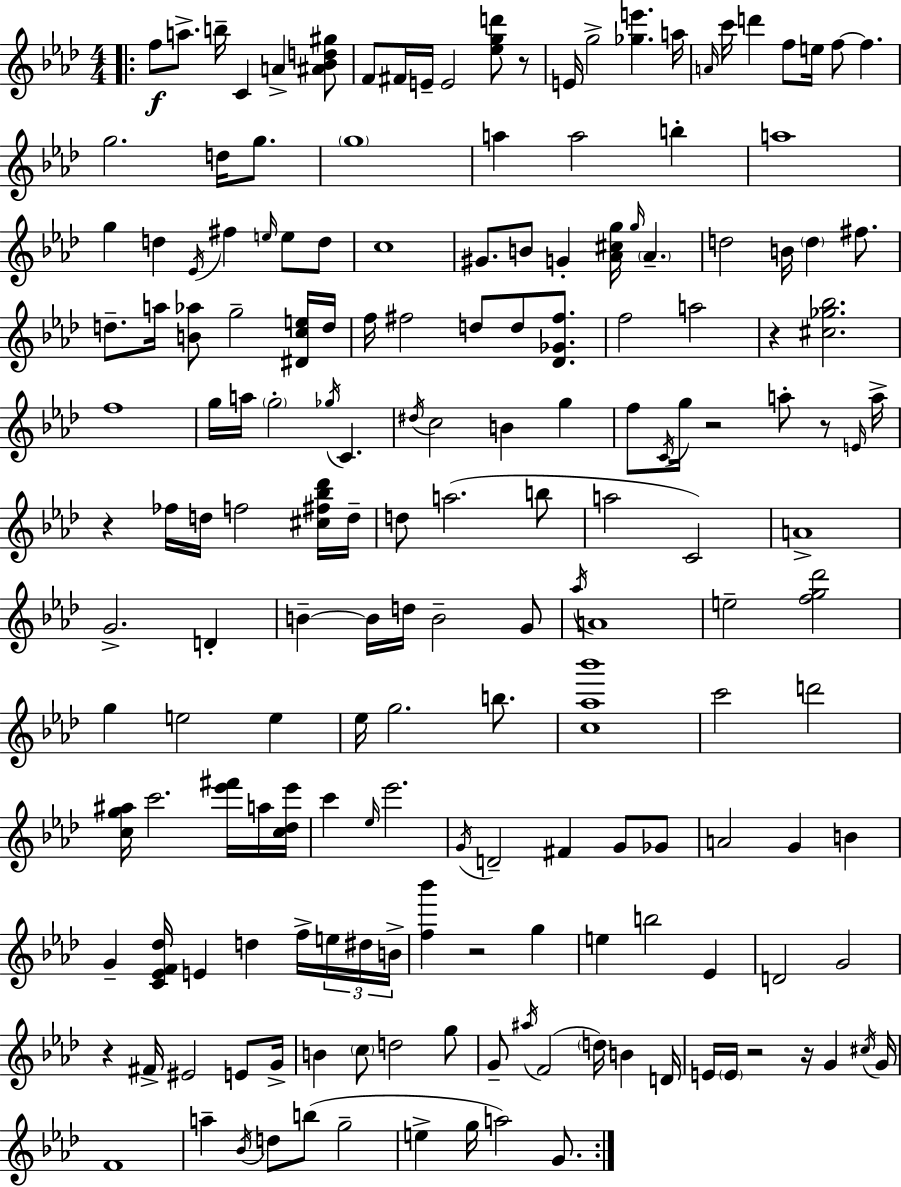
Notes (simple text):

F5/e A5/e. B5/s C4/q A4/q [A#4,Bb4,D5,G#5]/e F4/e F#4/s E4/s E4/h [Eb5,G5,D6]/e R/e E4/s G5/h [Gb5,E6]/q. A5/s {A4/s} C6/s D6/q F5/e E5/s F5/e F5/q. G5/h. D5/s G5/e. G5/w A5/q A5/h B5/q A5/w G5/q D5/q {Eb4/s} F#5/q {E5/s} E5/e D5/e C5/w G#4/e. B4/e G4/q [Ab4,C#5,G5]/s {G5/s} Ab4/q. D5/h B4/s D5/q F#5/e. D5/e. A5/s [B4,Ab5]/e G5/h [D#4,C5,E5]/s D5/s F5/s F#5/h D5/e D5/e [Db4,Gb4,F#5]/e. F5/h A5/h R/q [C#5,Gb5,Bb5]/h. F5/w G5/s A5/s G5/h {Gb5/s} C4/q. {D#5/s} C5/h B4/q G5/q F5/e {C4/s} G5/s R/h A5/e R/e {E4/s} A5/s R/q Fb5/s D5/s F5/h [C#5,F#5,Bb5,Db6]/s D5/s D5/e A5/h. B5/e A5/h C4/h A4/w G4/h. D4/q B4/q B4/s D5/s B4/h G4/e {Ab5/s} A4/w E5/h [F5,G5,Db6]/h G5/q E5/h E5/q Eb5/s G5/h. B5/e. [C5,Ab5,Bb6]/w C6/h D6/h [C5,G5,A#5]/s C6/h. [Eb6,F#6]/s A5/s [C5,Db5,Eb6]/s C6/q {Eb5/s} Eb6/h. {G4/s} D4/h F#4/q G4/e Gb4/e A4/h G4/q B4/q G4/q [C4,Eb4,F4,Db5]/s E4/q D5/q F5/s 3(E5/s D#5/s B4/s) [F5,Bb6]/q R/h G5/q E5/q B5/h Eb4/q D4/h G4/h R/q F#4/s E#4/h E4/e G4/s B4/q C5/e D5/h G5/e G4/e {A#5/s} F4/h D5/s B4/q D4/s E4/s E4/s R/h R/s G4/q {C#5/s} G4/s F4/w A5/q {Bb4/s} D5/e B5/e G5/h E5/q G5/s A5/h G4/e.